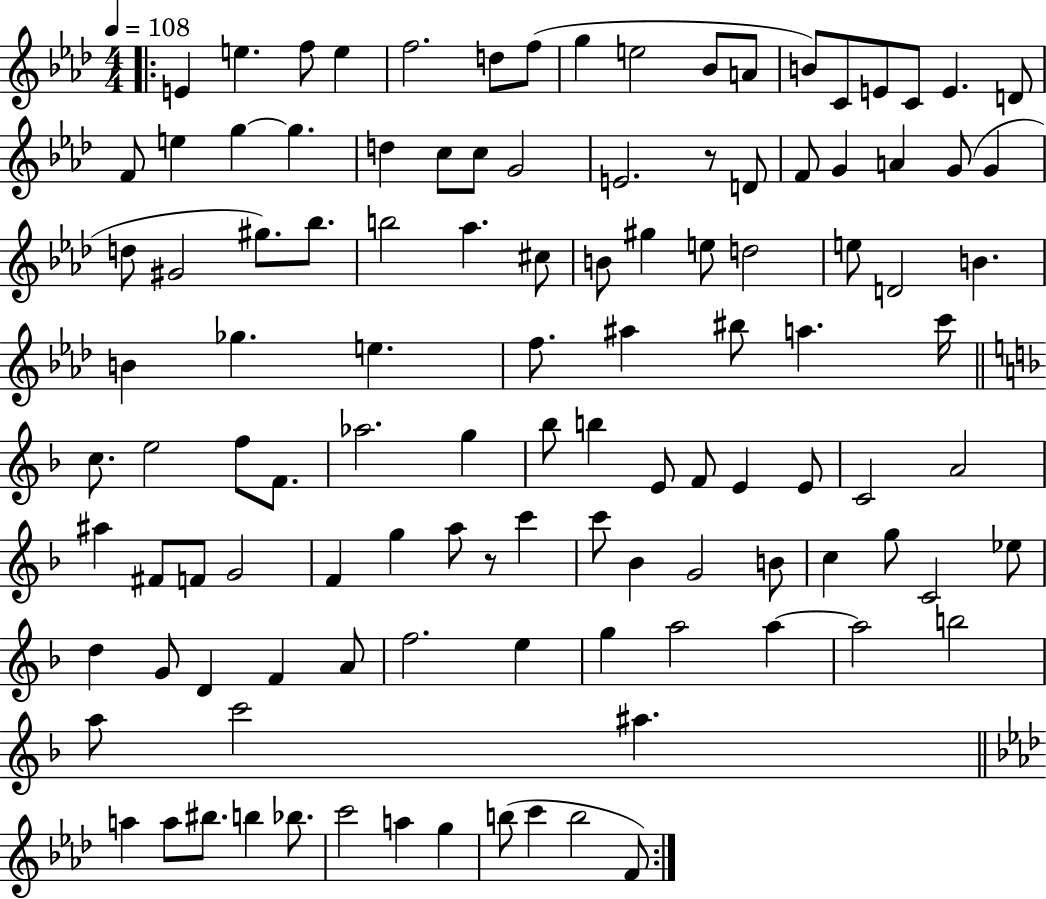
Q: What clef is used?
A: treble